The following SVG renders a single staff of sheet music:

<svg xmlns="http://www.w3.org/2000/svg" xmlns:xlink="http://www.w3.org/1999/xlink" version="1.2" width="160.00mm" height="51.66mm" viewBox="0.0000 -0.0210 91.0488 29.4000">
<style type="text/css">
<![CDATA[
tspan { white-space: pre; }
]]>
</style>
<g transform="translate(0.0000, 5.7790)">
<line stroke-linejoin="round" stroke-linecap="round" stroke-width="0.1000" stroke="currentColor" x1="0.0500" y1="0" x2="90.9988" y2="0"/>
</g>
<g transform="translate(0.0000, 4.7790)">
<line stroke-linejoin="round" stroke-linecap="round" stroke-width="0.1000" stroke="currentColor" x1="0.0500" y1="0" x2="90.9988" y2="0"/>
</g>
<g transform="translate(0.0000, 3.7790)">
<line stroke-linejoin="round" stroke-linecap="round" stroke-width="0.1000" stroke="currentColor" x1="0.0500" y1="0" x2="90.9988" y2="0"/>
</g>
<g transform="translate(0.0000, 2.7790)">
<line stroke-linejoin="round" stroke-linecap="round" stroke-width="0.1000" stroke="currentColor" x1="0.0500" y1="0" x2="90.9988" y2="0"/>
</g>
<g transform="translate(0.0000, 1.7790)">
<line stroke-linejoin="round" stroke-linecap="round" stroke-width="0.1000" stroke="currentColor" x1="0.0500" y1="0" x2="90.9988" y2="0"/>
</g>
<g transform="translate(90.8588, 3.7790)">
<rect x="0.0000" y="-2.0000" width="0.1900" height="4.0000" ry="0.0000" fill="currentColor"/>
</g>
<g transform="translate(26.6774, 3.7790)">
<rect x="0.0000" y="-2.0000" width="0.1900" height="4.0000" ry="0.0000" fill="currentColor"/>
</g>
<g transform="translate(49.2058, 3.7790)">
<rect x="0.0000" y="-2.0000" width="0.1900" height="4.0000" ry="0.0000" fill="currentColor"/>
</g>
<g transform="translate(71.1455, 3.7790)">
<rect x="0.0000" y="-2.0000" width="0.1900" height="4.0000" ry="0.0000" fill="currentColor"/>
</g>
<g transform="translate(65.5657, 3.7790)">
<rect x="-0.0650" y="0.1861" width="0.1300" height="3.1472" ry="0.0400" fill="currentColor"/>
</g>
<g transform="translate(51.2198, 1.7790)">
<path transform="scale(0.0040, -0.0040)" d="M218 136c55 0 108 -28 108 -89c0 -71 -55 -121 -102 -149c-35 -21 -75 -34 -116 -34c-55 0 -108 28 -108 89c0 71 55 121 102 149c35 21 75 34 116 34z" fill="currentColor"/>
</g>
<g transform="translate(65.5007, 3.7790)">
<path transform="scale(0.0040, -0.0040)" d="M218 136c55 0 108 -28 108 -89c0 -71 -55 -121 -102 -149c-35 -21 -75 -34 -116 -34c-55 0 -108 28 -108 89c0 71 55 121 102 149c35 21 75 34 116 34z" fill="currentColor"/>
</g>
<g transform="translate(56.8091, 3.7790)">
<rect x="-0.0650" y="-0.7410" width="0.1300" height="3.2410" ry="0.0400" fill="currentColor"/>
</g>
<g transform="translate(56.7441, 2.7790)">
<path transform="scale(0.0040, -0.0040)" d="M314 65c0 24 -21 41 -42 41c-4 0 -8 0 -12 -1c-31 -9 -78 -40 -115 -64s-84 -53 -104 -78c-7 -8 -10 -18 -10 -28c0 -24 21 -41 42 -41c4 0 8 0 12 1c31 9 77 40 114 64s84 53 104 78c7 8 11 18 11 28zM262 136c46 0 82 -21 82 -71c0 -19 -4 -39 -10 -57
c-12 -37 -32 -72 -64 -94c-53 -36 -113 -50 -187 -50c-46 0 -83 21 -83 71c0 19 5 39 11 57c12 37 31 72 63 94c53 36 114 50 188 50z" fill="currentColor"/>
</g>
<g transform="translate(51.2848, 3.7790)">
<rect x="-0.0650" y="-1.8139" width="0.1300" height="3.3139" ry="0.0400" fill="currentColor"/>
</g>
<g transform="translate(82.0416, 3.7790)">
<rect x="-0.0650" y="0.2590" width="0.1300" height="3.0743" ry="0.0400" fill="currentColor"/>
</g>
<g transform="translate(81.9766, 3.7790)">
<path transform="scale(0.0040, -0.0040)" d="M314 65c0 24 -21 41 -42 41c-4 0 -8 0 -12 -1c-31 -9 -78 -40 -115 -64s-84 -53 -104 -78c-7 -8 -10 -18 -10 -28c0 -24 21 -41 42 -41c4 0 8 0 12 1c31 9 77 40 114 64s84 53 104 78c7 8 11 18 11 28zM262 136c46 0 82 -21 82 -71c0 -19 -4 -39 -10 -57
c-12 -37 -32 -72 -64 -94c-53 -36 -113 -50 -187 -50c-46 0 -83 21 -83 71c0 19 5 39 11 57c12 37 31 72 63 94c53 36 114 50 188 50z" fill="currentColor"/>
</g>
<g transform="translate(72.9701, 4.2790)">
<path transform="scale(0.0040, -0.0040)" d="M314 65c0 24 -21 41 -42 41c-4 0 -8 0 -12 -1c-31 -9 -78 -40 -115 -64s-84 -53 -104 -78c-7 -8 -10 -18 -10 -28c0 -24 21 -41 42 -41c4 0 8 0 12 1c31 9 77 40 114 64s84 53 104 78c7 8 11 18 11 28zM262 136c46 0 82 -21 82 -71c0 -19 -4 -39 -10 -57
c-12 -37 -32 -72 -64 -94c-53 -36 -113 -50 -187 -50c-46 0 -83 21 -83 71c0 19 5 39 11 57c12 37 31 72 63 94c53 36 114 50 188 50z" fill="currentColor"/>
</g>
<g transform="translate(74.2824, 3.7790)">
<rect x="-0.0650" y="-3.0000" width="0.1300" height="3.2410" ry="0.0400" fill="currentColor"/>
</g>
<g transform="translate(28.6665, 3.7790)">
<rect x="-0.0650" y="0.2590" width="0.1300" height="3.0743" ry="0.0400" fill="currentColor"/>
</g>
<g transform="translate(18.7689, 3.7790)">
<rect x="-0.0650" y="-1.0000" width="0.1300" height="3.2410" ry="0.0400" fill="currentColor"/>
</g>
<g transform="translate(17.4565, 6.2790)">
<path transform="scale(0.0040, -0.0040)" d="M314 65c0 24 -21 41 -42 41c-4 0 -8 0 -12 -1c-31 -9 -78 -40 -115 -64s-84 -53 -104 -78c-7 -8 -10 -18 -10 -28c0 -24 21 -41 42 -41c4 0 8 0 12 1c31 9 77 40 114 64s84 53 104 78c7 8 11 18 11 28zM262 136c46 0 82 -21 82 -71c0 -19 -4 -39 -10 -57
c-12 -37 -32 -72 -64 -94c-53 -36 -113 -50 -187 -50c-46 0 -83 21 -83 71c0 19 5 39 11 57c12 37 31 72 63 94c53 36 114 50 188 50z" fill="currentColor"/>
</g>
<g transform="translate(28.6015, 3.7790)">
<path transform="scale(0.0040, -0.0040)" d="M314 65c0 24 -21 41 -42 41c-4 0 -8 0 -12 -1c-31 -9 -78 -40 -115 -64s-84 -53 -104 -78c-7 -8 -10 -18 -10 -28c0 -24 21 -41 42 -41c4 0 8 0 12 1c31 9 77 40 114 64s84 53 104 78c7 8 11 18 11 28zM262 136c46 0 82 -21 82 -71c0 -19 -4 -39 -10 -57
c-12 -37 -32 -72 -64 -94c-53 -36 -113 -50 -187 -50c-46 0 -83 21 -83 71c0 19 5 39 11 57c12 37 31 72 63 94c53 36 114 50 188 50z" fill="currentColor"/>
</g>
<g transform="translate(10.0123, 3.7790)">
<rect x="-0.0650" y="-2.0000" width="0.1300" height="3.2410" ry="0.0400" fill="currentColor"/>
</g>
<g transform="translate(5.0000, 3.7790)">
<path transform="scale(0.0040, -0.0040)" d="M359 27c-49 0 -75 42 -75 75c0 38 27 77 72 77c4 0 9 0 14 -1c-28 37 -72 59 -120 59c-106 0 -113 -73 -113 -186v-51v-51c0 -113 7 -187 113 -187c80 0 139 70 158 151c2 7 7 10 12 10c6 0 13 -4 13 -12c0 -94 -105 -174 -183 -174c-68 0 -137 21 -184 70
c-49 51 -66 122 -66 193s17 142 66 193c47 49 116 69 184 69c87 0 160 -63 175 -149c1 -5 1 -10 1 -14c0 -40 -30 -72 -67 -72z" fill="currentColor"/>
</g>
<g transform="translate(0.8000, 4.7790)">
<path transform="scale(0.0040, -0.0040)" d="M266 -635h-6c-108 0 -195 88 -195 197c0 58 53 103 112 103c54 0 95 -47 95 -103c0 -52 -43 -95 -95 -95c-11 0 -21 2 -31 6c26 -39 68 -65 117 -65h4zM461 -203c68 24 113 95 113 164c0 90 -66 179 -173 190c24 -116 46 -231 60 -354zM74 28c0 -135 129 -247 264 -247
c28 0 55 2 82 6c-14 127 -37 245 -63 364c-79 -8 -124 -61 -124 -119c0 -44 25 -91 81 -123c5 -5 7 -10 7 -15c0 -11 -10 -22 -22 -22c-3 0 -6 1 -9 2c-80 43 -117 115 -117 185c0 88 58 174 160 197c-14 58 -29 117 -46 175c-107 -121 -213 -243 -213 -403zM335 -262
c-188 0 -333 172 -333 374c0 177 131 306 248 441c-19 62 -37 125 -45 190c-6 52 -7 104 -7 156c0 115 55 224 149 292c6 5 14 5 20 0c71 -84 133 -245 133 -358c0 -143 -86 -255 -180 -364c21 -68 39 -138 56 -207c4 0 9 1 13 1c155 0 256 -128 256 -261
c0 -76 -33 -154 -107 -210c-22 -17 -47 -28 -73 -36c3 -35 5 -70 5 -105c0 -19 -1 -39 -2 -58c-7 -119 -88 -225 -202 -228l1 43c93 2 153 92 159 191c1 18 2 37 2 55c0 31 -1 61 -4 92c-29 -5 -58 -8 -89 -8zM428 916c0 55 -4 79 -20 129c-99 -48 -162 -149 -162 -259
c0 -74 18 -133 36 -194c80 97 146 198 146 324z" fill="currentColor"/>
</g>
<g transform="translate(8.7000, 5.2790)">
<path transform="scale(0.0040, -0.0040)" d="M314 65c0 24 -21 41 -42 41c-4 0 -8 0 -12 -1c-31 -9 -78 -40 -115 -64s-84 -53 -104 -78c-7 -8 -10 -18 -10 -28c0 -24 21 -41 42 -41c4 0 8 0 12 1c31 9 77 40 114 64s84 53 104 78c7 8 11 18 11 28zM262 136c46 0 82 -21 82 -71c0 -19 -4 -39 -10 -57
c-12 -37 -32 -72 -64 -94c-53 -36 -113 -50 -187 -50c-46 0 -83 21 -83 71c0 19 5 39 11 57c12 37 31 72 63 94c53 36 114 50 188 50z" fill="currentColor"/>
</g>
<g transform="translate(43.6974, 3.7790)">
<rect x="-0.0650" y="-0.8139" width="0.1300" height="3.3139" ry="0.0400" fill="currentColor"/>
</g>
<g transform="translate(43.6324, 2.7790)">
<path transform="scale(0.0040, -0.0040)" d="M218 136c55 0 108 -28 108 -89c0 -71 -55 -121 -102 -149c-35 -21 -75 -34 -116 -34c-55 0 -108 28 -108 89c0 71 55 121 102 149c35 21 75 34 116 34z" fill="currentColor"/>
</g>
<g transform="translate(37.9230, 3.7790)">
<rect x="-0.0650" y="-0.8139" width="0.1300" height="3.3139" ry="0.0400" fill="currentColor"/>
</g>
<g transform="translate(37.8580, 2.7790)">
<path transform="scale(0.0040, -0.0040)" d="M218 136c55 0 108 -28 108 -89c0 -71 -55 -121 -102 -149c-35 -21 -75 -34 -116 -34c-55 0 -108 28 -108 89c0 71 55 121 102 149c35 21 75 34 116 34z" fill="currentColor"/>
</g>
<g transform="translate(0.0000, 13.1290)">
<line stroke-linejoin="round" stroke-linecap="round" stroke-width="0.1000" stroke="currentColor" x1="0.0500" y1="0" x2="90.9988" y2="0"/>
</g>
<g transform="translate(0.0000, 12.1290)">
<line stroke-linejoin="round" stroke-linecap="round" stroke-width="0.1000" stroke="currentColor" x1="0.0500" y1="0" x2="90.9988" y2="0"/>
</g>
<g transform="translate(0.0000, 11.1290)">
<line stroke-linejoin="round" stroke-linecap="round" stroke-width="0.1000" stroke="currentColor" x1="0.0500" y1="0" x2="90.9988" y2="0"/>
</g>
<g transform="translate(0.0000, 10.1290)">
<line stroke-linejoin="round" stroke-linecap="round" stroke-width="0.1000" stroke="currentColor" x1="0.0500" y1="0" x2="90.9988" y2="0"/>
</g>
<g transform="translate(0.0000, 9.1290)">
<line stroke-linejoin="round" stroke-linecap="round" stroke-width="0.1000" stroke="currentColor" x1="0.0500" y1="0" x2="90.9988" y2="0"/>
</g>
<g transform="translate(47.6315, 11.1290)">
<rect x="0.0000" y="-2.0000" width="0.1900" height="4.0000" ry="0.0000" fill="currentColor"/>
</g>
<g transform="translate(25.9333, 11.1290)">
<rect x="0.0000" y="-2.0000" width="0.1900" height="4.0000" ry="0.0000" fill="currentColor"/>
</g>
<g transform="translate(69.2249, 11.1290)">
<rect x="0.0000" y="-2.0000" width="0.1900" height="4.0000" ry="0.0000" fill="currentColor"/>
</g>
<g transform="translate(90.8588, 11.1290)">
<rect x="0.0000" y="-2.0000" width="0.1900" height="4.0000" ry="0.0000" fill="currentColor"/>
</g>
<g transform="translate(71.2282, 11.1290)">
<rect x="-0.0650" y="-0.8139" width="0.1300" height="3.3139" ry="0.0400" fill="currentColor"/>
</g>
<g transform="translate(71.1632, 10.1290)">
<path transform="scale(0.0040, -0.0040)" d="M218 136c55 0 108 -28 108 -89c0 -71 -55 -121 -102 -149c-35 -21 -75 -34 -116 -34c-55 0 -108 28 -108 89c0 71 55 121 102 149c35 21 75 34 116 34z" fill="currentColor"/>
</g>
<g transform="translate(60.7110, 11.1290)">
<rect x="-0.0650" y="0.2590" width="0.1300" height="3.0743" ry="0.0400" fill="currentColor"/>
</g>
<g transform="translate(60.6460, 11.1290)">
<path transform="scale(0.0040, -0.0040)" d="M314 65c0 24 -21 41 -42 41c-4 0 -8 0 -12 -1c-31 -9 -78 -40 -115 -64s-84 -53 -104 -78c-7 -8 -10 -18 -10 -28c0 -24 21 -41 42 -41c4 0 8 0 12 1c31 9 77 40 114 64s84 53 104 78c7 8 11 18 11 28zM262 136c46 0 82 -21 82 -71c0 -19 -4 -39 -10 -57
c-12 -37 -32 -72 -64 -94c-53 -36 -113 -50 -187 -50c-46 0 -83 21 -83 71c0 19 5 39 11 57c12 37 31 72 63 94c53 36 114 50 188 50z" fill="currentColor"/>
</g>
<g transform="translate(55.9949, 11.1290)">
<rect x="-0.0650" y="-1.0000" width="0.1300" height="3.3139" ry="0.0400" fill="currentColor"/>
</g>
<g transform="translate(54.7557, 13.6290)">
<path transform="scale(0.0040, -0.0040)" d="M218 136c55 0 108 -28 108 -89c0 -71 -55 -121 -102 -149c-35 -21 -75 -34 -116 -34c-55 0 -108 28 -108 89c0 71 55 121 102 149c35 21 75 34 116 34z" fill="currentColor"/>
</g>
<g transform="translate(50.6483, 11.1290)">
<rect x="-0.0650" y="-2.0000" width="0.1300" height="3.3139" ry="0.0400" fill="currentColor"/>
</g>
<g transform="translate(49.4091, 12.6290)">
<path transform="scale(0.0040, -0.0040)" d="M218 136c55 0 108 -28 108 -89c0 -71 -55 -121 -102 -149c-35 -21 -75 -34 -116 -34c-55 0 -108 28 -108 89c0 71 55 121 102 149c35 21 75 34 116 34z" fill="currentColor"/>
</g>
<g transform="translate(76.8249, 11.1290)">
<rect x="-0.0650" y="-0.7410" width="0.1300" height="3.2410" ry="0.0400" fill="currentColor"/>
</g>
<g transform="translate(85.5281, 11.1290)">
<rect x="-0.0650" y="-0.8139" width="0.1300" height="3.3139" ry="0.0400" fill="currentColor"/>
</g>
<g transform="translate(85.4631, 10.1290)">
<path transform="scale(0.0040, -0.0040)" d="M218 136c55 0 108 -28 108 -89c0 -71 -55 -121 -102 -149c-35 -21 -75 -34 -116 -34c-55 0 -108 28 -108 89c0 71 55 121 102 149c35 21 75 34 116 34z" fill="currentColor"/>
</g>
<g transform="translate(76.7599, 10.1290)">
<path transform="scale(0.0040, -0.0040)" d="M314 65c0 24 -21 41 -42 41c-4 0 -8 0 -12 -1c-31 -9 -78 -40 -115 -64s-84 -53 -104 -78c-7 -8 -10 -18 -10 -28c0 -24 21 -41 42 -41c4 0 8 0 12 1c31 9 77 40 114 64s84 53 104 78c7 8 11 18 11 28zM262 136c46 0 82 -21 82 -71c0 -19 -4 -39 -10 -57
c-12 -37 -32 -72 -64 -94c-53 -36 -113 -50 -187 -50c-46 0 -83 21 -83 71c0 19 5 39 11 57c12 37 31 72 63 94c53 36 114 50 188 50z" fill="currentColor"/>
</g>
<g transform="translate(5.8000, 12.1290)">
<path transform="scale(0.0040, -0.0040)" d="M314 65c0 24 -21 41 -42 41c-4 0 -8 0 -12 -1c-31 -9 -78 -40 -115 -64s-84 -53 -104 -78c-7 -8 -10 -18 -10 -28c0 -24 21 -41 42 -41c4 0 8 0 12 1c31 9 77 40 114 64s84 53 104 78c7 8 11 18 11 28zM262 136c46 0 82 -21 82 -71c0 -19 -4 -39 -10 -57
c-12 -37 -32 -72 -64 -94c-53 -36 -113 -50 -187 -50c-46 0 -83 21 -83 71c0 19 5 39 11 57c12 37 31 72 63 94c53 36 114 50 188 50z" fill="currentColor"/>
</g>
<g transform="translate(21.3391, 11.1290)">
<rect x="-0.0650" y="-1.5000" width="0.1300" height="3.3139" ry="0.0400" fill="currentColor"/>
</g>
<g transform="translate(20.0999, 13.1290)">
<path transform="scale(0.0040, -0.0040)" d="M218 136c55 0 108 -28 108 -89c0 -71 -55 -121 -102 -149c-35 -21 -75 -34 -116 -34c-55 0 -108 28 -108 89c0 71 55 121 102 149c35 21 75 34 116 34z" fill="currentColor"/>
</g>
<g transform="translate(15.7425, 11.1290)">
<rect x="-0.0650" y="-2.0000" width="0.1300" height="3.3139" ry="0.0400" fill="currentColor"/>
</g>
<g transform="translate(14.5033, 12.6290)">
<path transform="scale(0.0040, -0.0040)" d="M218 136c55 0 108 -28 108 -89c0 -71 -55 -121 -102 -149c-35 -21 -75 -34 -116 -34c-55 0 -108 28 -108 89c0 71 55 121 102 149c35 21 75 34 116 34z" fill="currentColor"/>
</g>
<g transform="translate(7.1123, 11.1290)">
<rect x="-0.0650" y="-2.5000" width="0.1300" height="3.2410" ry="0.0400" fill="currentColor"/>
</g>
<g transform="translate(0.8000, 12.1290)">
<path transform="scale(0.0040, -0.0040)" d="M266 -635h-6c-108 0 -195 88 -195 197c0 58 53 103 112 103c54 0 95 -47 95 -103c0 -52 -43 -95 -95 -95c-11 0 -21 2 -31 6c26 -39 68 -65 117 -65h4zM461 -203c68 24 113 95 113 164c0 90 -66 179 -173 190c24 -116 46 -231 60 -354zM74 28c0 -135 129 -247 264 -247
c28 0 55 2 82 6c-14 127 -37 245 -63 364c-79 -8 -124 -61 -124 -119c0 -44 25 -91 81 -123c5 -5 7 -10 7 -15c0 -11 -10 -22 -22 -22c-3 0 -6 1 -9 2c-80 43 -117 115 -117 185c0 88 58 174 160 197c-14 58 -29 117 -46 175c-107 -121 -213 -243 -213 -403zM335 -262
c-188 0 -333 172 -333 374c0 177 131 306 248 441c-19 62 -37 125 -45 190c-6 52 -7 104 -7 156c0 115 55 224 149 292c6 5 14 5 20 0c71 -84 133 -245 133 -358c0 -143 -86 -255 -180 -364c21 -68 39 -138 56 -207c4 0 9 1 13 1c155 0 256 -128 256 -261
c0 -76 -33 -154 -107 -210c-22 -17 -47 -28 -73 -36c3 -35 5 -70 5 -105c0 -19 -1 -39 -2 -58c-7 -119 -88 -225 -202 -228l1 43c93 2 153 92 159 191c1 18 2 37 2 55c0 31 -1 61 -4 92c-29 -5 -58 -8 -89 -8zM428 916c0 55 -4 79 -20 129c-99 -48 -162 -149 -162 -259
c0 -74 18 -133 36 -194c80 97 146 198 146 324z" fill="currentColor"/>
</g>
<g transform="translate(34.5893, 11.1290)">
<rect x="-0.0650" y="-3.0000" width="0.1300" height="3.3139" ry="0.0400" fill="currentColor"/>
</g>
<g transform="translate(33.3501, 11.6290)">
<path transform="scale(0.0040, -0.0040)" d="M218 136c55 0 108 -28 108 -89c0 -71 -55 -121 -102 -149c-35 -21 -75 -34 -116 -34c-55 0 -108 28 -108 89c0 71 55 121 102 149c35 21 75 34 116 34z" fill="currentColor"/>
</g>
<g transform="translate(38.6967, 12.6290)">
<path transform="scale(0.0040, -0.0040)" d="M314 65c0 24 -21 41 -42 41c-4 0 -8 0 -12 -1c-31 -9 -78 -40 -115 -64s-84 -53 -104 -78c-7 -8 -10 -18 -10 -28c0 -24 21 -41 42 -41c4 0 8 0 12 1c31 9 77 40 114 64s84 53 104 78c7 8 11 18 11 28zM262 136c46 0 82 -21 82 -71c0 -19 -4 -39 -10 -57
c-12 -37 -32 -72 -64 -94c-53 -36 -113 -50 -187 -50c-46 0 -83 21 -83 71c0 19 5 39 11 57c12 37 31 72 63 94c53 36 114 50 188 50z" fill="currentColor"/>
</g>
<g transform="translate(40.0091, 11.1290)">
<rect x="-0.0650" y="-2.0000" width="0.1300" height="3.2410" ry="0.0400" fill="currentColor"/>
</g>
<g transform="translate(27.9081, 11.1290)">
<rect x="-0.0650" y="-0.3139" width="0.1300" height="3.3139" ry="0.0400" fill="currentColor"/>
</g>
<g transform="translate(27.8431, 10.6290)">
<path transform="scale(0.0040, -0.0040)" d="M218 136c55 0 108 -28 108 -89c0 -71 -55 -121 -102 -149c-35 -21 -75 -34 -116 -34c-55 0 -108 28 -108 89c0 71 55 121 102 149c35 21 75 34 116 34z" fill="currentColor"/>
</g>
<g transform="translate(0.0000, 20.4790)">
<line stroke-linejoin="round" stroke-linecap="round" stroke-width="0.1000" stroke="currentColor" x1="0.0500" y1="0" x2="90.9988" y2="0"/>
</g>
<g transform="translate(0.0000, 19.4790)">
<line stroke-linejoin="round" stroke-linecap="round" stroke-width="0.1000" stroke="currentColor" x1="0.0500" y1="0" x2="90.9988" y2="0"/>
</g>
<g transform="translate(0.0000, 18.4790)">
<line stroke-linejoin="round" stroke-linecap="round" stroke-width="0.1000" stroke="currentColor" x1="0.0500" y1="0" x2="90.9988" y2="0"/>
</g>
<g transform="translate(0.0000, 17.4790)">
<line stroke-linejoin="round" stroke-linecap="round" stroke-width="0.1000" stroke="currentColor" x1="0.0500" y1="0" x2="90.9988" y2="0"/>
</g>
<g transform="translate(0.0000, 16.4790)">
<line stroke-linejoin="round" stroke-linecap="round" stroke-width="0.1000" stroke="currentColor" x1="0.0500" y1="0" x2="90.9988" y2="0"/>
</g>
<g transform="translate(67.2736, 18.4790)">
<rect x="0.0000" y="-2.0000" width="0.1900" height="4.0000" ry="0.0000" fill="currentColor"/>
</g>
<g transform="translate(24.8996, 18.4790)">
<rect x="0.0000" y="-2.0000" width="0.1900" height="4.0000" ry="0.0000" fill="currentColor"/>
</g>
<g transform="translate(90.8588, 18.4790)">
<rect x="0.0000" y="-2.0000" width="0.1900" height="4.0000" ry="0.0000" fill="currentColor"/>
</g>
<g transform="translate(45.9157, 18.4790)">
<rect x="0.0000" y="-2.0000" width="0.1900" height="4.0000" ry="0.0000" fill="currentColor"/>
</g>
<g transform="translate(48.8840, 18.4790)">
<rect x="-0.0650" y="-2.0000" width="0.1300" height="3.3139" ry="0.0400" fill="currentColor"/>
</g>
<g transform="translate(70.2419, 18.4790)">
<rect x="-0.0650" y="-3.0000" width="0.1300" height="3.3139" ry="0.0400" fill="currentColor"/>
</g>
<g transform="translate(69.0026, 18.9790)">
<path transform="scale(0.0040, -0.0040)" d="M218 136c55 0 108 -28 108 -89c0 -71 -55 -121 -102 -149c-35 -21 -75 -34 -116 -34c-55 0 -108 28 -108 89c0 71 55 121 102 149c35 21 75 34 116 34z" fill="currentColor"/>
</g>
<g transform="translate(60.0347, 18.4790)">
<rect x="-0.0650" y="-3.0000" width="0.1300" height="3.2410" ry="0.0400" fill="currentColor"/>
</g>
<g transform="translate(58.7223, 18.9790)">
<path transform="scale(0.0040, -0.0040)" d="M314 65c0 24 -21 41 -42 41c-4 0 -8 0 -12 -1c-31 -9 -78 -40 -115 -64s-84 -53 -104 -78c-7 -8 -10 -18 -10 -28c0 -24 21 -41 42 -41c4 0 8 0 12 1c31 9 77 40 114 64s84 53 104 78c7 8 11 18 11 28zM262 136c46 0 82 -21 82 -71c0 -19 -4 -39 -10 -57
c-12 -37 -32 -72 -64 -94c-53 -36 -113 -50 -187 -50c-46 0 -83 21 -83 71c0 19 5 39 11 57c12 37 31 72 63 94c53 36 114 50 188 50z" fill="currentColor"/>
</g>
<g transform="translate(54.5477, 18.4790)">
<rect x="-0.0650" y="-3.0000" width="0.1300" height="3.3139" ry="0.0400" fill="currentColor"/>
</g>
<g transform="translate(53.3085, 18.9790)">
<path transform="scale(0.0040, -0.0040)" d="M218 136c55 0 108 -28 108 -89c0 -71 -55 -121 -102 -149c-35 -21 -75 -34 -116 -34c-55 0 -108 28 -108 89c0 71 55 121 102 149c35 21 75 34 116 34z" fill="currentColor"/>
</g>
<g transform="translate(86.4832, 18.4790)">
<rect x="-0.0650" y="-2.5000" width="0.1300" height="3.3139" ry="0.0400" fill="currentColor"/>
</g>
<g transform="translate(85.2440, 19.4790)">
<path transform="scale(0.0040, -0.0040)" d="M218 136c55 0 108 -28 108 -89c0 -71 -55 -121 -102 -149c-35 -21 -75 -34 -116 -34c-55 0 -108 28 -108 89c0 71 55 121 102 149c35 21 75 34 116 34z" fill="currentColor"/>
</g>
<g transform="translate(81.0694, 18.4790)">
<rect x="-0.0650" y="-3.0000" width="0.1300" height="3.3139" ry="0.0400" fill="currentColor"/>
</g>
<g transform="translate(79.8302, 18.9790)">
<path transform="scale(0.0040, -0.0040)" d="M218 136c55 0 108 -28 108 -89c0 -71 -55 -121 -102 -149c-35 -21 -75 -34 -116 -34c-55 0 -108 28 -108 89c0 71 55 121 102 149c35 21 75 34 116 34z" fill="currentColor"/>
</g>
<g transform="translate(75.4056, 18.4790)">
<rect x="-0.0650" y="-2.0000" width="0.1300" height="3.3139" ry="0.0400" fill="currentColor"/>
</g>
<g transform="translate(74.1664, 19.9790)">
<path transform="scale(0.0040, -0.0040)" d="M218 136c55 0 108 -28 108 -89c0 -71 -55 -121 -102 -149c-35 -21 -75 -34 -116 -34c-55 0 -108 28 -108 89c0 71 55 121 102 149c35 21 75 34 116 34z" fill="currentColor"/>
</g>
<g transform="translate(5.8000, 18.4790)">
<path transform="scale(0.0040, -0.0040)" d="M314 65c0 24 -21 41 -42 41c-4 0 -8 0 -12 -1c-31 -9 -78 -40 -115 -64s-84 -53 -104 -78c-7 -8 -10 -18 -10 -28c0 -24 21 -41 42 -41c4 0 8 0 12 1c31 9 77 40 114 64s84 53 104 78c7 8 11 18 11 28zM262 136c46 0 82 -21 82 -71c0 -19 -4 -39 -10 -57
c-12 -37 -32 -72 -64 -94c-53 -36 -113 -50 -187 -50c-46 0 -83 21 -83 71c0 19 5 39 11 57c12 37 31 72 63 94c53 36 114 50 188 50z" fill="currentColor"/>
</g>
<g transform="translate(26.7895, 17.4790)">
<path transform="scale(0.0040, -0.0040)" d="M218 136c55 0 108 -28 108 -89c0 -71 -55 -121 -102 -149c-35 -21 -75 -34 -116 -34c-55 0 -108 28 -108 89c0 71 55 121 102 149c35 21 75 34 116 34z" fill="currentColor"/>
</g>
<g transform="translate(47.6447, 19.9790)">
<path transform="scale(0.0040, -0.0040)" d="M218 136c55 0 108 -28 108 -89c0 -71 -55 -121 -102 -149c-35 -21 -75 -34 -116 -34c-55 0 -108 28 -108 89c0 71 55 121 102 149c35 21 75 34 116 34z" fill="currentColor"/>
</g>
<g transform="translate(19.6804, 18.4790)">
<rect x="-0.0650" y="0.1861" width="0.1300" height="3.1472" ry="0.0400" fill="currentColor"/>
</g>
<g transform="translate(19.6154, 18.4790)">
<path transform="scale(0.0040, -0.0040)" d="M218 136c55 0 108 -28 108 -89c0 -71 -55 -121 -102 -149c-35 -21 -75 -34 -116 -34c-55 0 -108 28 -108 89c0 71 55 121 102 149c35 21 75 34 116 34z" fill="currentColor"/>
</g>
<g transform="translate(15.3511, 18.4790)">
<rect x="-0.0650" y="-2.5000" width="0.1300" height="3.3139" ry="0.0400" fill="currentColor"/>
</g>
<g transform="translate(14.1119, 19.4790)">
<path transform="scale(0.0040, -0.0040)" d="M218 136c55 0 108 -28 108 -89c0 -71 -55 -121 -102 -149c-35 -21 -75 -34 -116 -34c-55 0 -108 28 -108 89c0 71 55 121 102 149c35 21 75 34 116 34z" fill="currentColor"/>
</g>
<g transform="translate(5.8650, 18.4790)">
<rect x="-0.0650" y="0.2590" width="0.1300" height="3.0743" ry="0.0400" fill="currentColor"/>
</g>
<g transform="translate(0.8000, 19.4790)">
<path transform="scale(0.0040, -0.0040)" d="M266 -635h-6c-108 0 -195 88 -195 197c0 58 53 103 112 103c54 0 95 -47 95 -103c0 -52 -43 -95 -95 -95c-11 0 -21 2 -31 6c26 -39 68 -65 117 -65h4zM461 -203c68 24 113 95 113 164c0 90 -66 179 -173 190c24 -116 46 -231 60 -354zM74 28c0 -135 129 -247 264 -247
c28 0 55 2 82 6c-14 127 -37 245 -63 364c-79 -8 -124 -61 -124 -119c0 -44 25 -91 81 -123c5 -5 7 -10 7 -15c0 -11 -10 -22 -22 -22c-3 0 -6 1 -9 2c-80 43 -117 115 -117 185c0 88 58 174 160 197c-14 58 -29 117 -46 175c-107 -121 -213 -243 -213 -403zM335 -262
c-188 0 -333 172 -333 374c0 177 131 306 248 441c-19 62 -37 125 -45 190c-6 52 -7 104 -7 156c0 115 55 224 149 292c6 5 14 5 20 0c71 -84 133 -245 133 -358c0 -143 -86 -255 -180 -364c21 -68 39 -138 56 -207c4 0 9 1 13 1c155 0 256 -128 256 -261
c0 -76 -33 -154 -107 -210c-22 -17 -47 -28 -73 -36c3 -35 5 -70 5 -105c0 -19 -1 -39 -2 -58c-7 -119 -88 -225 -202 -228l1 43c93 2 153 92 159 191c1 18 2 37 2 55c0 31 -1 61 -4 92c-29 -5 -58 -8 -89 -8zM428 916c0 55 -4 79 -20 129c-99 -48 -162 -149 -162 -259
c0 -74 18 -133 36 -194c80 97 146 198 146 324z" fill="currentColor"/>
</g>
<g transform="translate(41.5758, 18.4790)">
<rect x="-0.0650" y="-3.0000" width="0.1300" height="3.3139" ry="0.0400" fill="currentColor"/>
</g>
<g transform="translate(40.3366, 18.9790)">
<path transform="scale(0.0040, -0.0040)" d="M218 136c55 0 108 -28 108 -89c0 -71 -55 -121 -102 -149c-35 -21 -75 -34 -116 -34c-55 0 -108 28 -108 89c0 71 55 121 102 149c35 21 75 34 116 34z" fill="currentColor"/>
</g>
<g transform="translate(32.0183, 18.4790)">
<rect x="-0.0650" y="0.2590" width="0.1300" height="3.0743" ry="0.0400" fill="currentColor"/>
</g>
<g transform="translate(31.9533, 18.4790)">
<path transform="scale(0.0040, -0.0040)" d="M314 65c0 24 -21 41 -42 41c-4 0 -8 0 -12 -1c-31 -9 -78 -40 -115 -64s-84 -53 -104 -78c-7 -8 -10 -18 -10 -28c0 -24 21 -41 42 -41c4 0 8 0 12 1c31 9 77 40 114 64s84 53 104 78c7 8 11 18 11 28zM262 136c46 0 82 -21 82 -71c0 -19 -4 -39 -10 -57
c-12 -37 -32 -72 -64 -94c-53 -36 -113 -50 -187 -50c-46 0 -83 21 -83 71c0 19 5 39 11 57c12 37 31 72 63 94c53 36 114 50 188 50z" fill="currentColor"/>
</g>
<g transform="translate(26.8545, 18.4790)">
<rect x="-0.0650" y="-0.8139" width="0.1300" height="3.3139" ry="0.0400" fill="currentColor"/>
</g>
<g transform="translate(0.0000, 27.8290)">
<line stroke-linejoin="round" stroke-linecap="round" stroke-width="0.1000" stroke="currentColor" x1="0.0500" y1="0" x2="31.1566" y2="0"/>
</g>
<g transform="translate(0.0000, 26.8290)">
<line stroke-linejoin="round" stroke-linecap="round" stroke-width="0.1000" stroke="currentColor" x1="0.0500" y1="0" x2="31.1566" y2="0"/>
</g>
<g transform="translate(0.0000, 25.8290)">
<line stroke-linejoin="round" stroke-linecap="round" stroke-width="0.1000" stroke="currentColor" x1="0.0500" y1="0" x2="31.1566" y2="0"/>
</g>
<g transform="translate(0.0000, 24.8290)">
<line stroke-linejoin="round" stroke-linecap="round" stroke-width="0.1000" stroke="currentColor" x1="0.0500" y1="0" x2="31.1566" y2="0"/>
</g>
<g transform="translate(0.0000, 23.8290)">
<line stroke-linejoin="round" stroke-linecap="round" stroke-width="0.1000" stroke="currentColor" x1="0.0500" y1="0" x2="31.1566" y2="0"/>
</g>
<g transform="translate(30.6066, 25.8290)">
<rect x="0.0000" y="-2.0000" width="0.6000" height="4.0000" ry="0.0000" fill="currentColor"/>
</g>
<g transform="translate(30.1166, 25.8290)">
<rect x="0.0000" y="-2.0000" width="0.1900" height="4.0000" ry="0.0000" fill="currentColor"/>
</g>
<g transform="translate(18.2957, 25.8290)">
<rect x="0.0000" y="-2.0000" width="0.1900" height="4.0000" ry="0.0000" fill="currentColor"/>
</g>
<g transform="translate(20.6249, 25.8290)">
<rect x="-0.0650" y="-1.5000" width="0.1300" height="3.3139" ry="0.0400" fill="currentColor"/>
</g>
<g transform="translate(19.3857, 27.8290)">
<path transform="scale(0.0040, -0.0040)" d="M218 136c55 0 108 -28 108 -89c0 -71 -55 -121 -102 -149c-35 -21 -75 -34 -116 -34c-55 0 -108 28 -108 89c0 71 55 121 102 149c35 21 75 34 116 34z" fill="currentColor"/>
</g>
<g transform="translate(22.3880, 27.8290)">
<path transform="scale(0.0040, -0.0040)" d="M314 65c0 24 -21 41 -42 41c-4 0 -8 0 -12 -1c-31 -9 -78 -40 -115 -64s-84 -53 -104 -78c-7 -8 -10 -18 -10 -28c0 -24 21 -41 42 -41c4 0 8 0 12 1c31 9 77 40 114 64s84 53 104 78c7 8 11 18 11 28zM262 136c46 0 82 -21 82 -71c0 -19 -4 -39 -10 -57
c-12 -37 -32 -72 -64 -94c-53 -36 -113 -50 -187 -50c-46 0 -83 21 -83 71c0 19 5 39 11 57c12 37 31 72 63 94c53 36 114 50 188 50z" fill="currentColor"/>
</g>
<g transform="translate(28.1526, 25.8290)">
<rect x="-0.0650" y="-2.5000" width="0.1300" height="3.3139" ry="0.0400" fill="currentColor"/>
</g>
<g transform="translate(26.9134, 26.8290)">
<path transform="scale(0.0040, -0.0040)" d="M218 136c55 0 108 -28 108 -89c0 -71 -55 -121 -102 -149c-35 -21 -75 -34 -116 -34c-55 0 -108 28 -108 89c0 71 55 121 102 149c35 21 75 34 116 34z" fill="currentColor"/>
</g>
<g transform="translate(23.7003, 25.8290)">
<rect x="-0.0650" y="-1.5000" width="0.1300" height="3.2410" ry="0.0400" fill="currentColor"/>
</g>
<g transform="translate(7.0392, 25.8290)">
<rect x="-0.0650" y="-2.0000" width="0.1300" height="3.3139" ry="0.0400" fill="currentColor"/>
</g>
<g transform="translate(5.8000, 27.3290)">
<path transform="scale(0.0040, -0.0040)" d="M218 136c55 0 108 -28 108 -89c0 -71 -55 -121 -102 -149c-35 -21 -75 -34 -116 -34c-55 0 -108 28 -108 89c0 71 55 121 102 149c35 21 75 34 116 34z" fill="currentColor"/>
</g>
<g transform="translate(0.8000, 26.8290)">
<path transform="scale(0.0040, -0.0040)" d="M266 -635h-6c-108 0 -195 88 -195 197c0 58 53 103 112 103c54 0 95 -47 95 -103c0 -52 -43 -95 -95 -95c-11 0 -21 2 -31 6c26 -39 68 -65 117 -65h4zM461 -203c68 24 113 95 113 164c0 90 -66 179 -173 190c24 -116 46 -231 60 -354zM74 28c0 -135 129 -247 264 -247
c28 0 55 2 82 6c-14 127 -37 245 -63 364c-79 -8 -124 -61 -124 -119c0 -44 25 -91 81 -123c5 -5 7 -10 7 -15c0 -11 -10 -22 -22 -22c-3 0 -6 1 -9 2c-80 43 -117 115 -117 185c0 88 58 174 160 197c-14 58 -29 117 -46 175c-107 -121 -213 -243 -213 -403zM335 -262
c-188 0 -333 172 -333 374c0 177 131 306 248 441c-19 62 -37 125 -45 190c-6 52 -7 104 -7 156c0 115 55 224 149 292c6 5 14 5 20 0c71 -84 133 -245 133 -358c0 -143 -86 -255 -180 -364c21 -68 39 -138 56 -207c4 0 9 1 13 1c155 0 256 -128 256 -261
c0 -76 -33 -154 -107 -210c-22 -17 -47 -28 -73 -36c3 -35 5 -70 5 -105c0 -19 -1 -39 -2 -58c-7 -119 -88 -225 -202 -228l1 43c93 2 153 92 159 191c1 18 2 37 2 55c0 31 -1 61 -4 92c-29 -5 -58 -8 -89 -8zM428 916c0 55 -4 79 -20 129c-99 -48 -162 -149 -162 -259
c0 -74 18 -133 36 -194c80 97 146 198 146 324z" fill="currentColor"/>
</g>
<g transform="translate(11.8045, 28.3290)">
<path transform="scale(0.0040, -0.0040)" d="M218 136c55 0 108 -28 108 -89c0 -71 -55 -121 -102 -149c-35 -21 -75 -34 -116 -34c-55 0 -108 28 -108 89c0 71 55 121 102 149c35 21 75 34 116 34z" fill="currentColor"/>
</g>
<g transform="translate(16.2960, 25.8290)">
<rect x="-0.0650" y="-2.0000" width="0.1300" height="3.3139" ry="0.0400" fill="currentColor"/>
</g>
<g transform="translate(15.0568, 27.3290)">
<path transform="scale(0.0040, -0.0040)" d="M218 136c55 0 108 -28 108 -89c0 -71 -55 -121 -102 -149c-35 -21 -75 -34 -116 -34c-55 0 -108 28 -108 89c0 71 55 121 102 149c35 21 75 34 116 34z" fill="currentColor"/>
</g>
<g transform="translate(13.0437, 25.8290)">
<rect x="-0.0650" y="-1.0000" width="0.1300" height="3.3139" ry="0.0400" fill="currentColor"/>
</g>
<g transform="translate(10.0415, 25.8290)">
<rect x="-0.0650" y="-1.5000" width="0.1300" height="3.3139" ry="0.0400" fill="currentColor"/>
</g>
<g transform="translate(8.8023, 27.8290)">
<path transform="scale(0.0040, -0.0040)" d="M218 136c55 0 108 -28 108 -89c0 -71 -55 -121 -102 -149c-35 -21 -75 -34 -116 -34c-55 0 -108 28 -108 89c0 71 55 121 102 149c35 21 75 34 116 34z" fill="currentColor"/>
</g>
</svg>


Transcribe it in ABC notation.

X:1
T:
M:C
L:1/8
K:C
F4 D4 | B4 d2 d2 | f2 d4 B2 | A4 B4 |
G4 F2 E2 | c2 A2 F4 | F2 D2 B4 | d2 d4 d2 |
B4 G2 B2 | d2 B4 A2 | F2 A2 A4 | A2 F2 A2 G2 |
F2 E2 D2 F2 | E2 E4 G2 |]